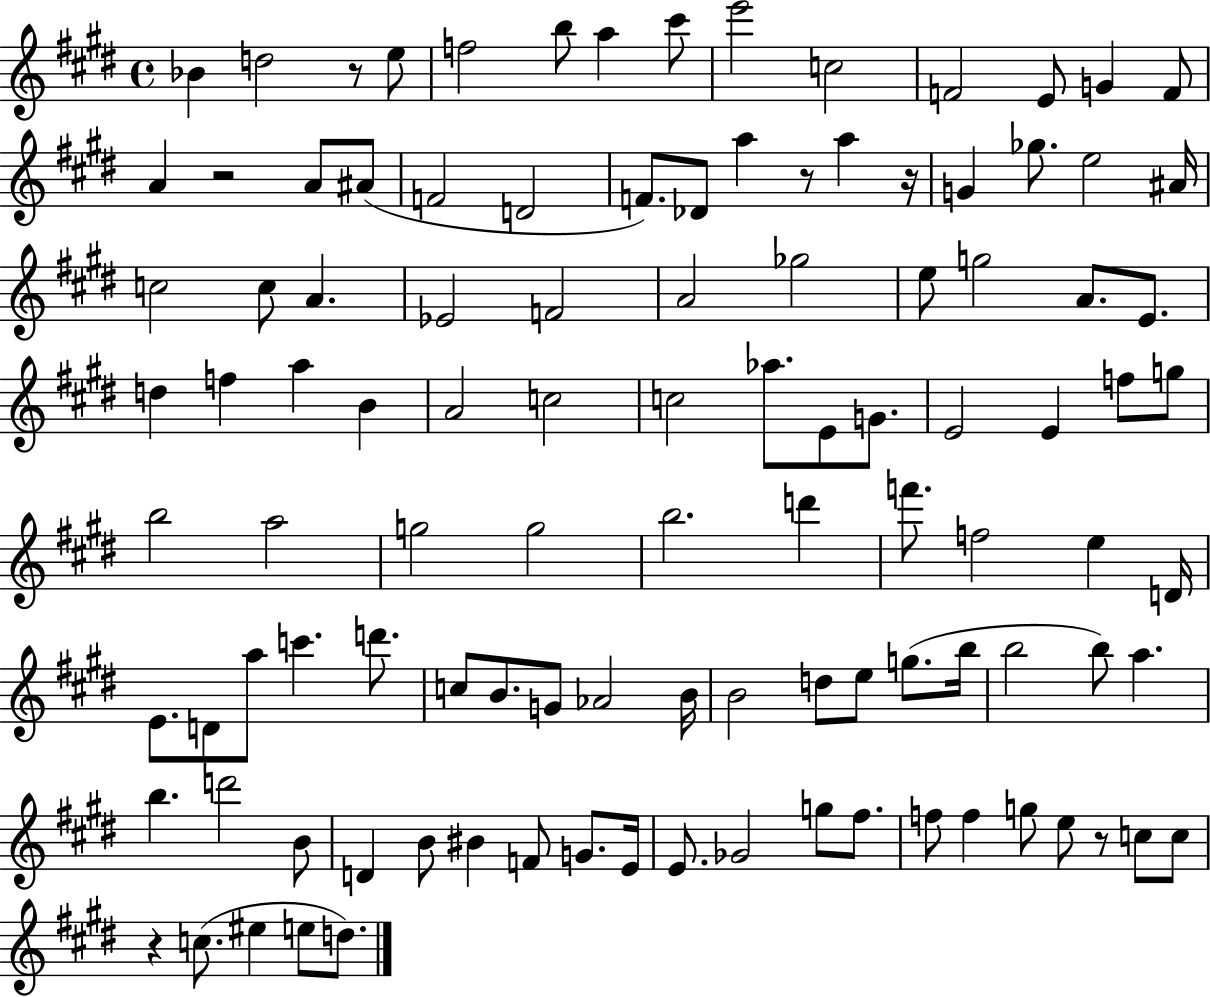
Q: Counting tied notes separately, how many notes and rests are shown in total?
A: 108